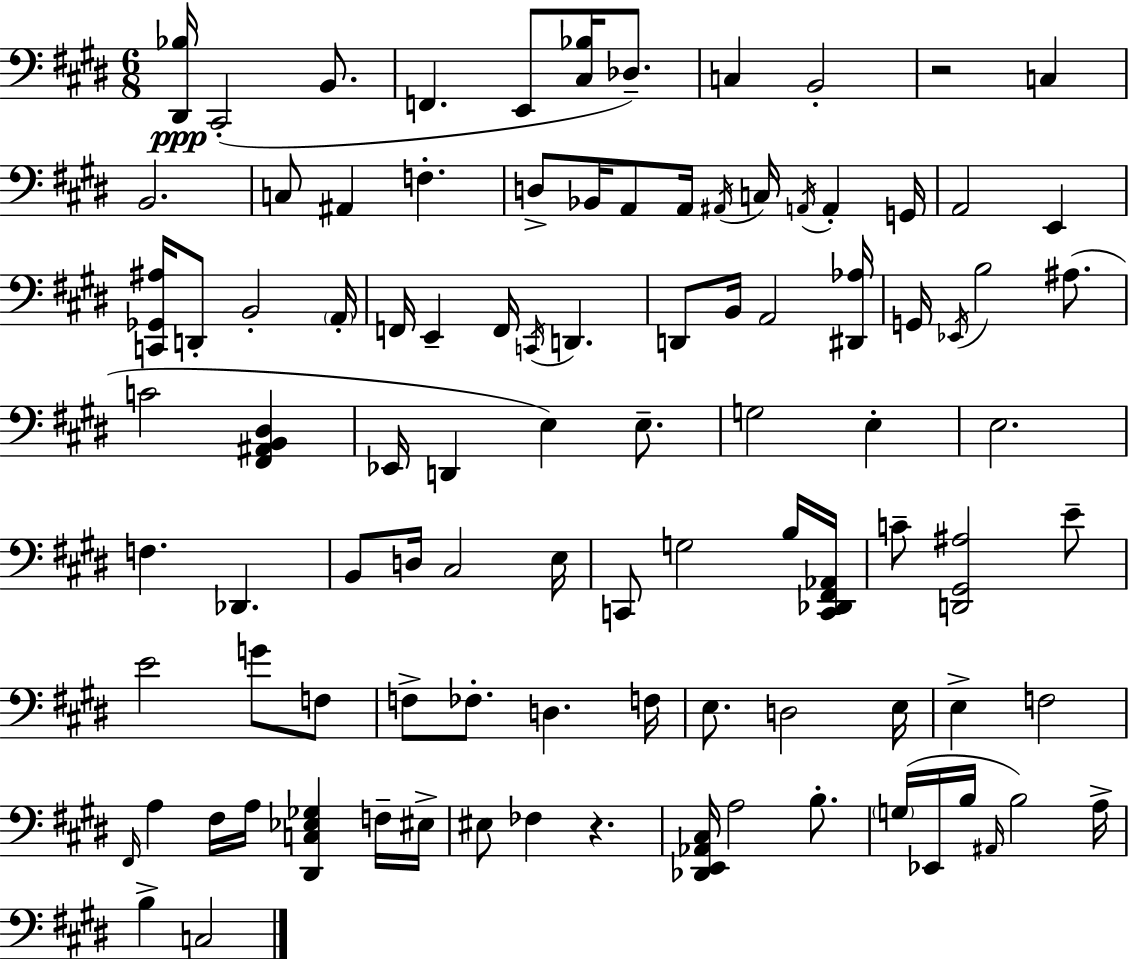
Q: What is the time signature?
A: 6/8